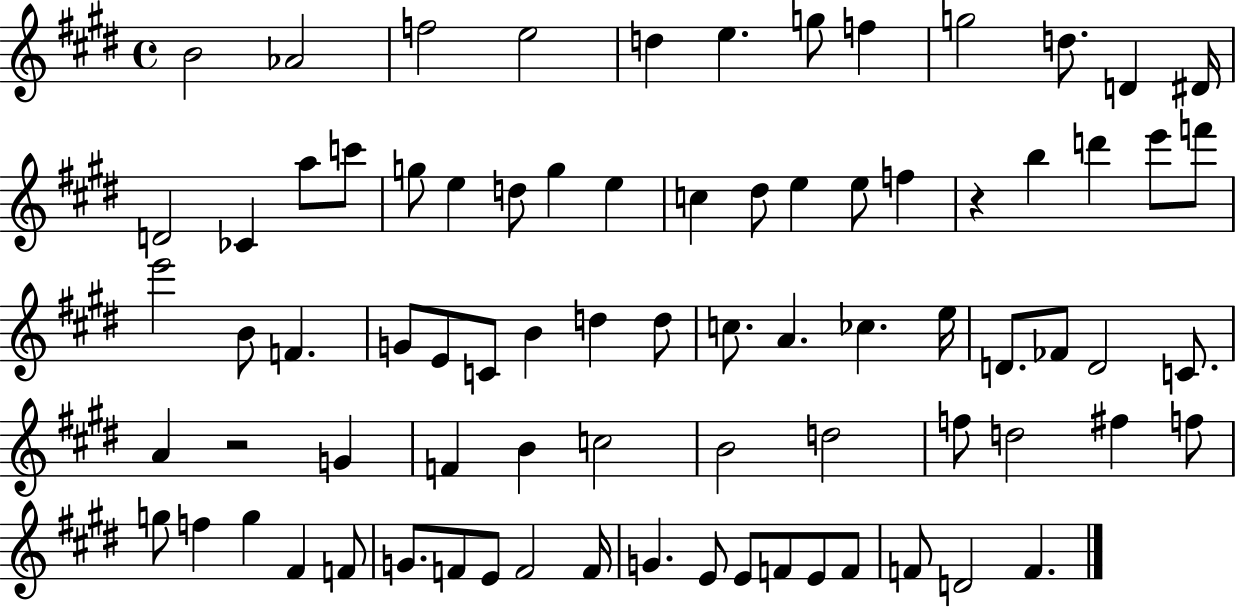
{
  \clef treble
  \time 4/4
  \defaultTimeSignature
  \key e \major
  b'2 aes'2 | f''2 e''2 | d''4 e''4. g''8 f''4 | g''2 d''8. d'4 dis'16 | \break d'2 ces'4 a''8 c'''8 | g''8 e''4 d''8 g''4 e''4 | c''4 dis''8 e''4 e''8 f''4 | r4 b''4 d'''4 e'''8 f'''8 | \break e'''2 b'8 f'4. | g'8 e'8 c'8 b'4 d''4 d''8 | c''8. a'4. ces''4. e''16 | d'8. fes'8 d'2 c'8. | \break a'4 r2 g'4 | f'4 b'4 c''2 | b'2 d''2 | f''8 d''2 fis''4 f''8 | \break g''8 f''4 g''4 fis'4 f'8 | g'8. f'8 e'8 f'2 f'16 | g'4. e'8 e'8 f'8 e'8 f'8 | f'8 d'2 f'4. | \break \bar "|."
}